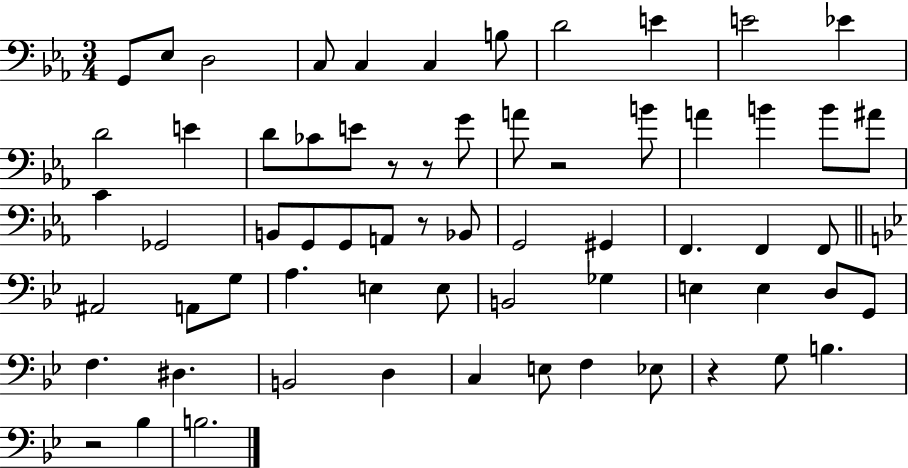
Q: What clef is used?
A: bass